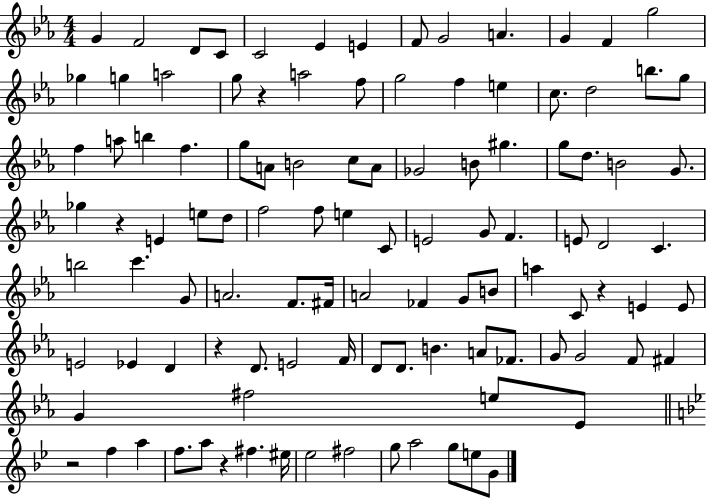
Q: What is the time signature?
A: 4/4